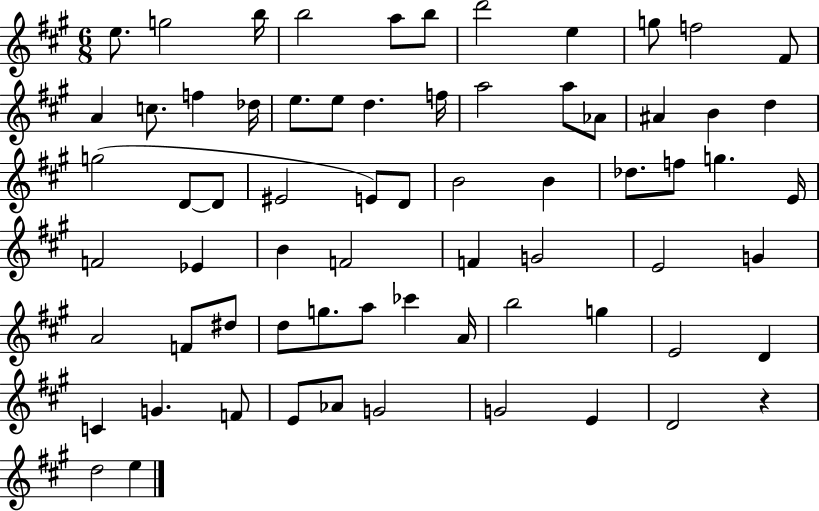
X:1
T:
M:6/8
L:1/8
K:A
e3/2 =g4 b/2 | b4 a b | d'4 e2 | =g =f4 ^F |
A2 =c3/2 =f2 _d/2 | e3/2 e d3 =f/2 | a4 a _A | ^A2 B2 d2 |
(=g4 D- D | ^E4 =E) D | B4 B2 | _d3/2 =f =g3 E/2 |
=F4 _E2 | B2 =F4 | =F2 =G4 | E4 =G2 |
A4 =F ^d | d =g3/2 a _c'2 A/2 | b4 =g2 | E4 D2 |
=C2 =G3 =F | E _A =G4 | =G4 E2 | D4 z2 |
d4 e2 |]